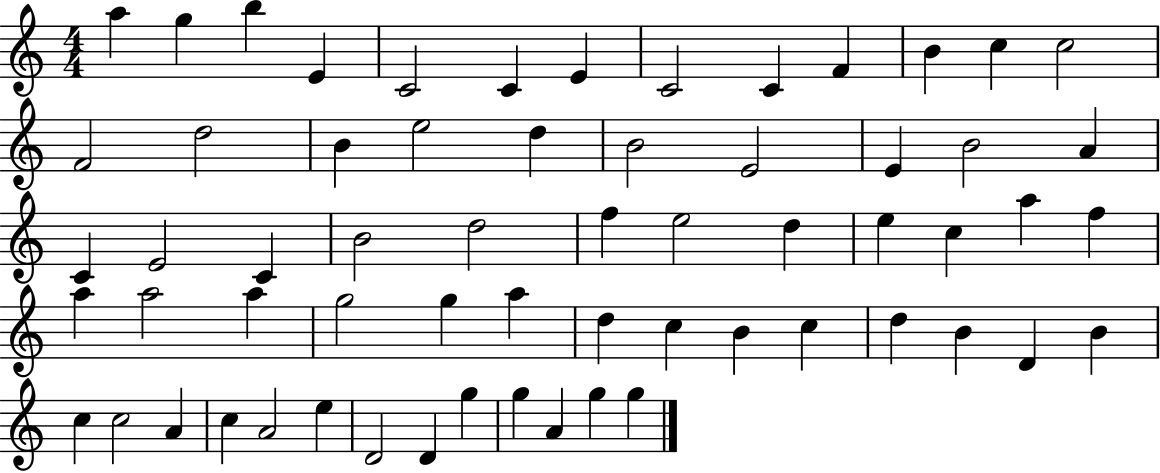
{
  \clef treble
  \numericTimeSignature
  \time 4/4
  \key c \major
  a''4 g''4 b''4 e'4 | c'2 c'4 e'4 | c'2 c'4 f'4 | b'4 c''4 c''2 | \break f'2 d''2 | b'4 e''2 d''4 | b'2 e'2 | e'4 b'2 a'4 | \break c'4 e'2 c'4 | b'2 d''2 | f''4 e''2 d''4 | e''4 c''4 a''4 f''4 | \break a''4 a''2 a''4 | g''2 g''4 a''4 | d''4 c''4 b'4 c''4 | d''4 b'4 d'4 b'4 | \break c''4 c''2 a'4 | c''4 a'2 e''4 | d'2 d'4 g''4 | g''4 a'4 g''4 g''4 | \break \bar "|."
}